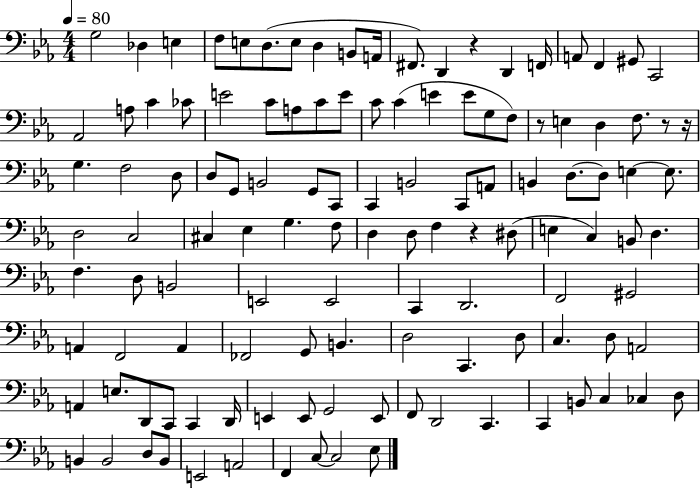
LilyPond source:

{
  \clef bass
  \numericTimeSignature
  \time 4/4
  \key ees \major
  \tempo 4 = 80
  g2 des4 e4 | f8 e8 d8.( e8 d4 b,8 a,16 | fis,8.) d,4 r4 d,4 f,16 | a,8 f,4 gis,8 c,2 | \break aes,2 a8 c'4 ces'8 | e'2 c'8 a8 c'8 e'8 | c'8 c'4( e'4 e'8 g8 f8) | r8 e4 d4 f8. r8 r16 | \break g4. f2 d8 | d8 g,8 b,2 g,8 c,8 | c,4 b,2 c,8 a,8 | b,4 d8.~ d8 e4~ e8. | \break d2 c2 | cis4 ees4 g4. f8 | d4 d8 f4 r4 dis8( | e4 c4) b,8 d4. | \break f4. d8 b,2 | e,2 e,2 | c,4 d,2. | f,2 gis,2 | \break a,4 f,2 a,4 | fes,2 g,8 b,4. | d2 c,4. d8 | c4. d8 a,2 | \break a,4 e8. d,8 c,8 c,4 d,16 | e,4 e,8 g,2 e,8 | f,8 d,2 c,4. | c,4 b,8 c4 ces4 d8 | \break b,4 b,2 d8 b,8 | e,2 a,2 | f,4 c8~ c2 ees8 | \bar "|."
}